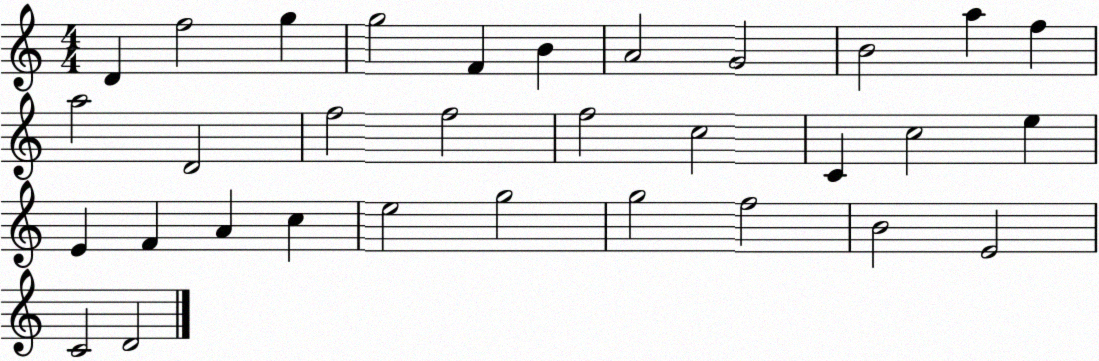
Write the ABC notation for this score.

X:1
T:
M:4/4
L:1/8
K:C
D2 f4 g2 | g4 F2 B2 | A4 G4 | B4 a2 f2 |
a4 D4 | f4 f4 | f4 c4 | C2 c4 e2 |
E2 F2 A2 c2 | e4 g4 | g4 f4 | B4 E4 |
C4 D4 |]